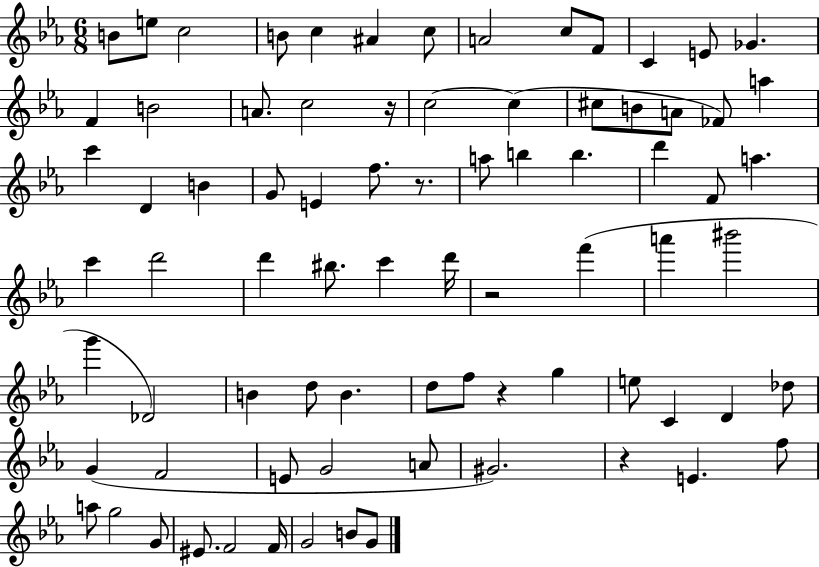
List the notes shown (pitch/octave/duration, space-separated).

B4/e E5/e C5/h B4/e C5/q A#4/q C5/e A4/h C5/e F4/e C4/q E4/e Gb4/q. F4/q B4/h A4/e. C5/h R/s C5/h C5/q C#5/e B4/e A4/e Fb4/e A5/q C6/q D4/q B4/q G4/e E4/q F5/e. R/e. A5/e B5/q B5/q. D6/q F4/e A5/q. C6/q D6/h D6/q B#5/e. C6/q D6/s R/h F6/q A6/q B#6/h G6/q Db4/h B4/q D5/e B4/q. D5/e F5/e R/q G5/q E5/e C4/q D4/q Db5/e G4/q F4/h E4/e G4/h A4/e G#4/h. R/q E4/q. F5/e A5/e G5/h G4/e E#4/e. F4/h F4/s G4/h B4/e G4/e